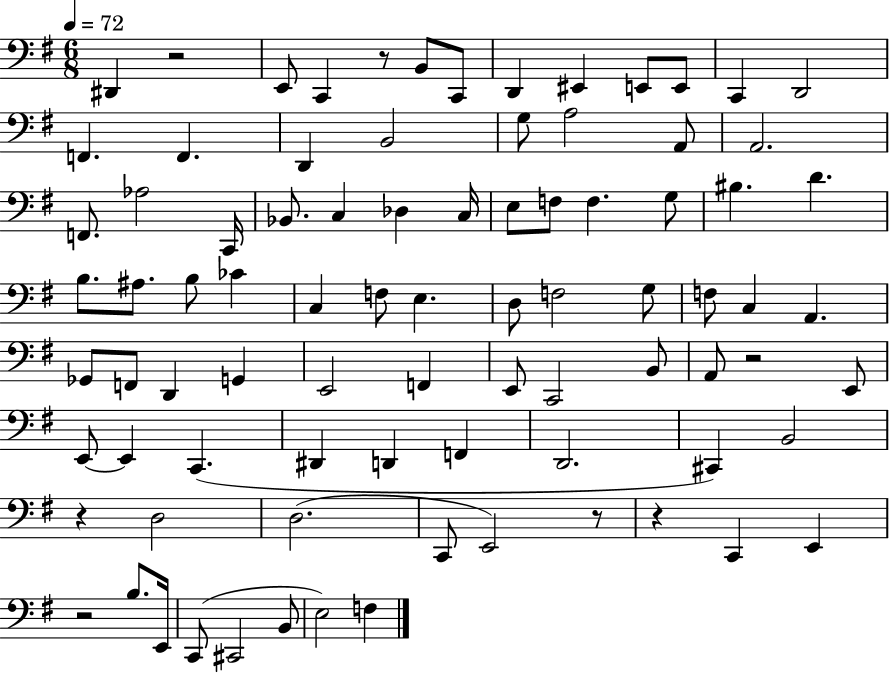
{
  \clef bass
  \numericTimeSignature
  \time 6/8
  \key g \major
  \tempo 4 = 72
  dis,4 r2 | e,8 c,4 r8 b,8 c,8 | d,4 eis,4 e,8 e,8 | c,4 d,2 | \break f,4. f,4. | d,4 b,2 | g8 a2 a,8 | a,2. | \break f,8. aes2 c,16 | bes,8. c4 des4 c16 | e8 f8 f4. g8 | bis4. d'4. | \break b8. ais8. b8 ces'4 | c4 f8 e4. | d8 f2 g8 | f8 c4 a,4. | \break ges,8 f,8 d,4 g,4 | e,2 f,4 | e,8 c,2 b,8 | a,8 r2 e,8 | \break e,8~ e,4 c,4.( | dis,4 d,4 f,4 | d,2. | cis,4) b,2 | \break r4 d2 | d2.( | c,8 e,2) r8 | r4 c,4 e,4 | \break r2 b8. e,16 | c,8( cis,2 b,8 | e2) f4 | \bar "|."
}